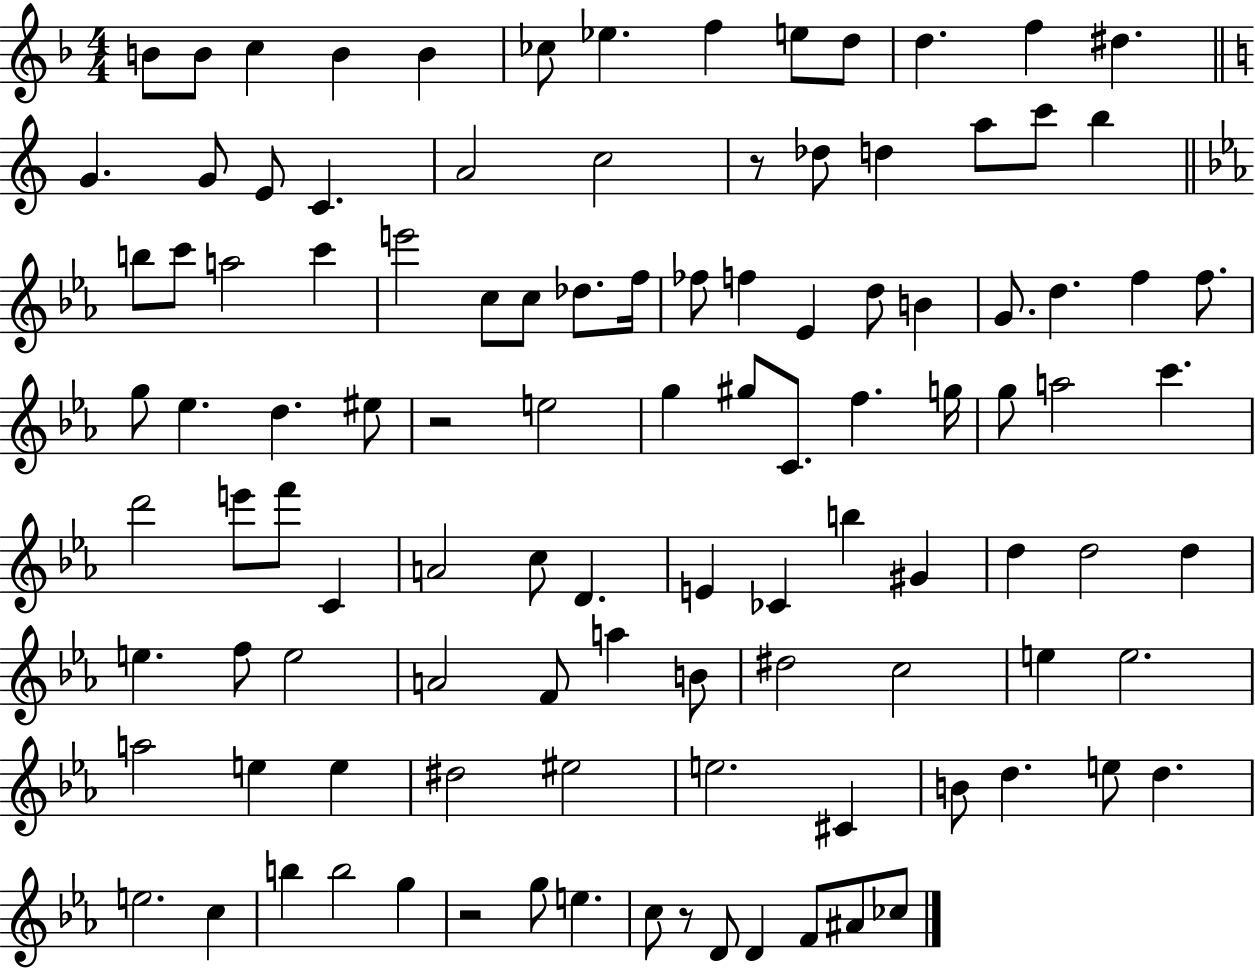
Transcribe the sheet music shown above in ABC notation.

X:1
T:
M:4/4
L:1/8
K:F
=B =B c2 =B2 =B2 | _c _e3 f2 =e d | d3 f2 ^d3 ||
K:C
G3 G E C3 | A4 c4 | z _d =d2 a c' b2 ||
K:Eb
=b c' =a4 c'2 | =e'4 c c _d3/2 f/2 | _f =f2 E2 d =B2 | G3/2 d3 f2 f3/2 |
g e3 d3 ^e | z4 =e4 | g2 ^g C3/2 f3 =g/2 | g =a4 c'3 |
d'4 =e' f' C2 | =A4 c D3 | =E2 _C2 =b2 ^G2 | d2 d4 d2 |
=e3 f =e4 | =A4 F =a2 =B | ^d4 c4 | =e2 =e6 |
=a4 =e2 =e2 | ^d4 ^e4 | =e6 ^C2 | =B d3 =e d3 |
=e6 c2 | =b2 =b4 g2 | z4 g =e3 | c z D D2 F ^A _c |]